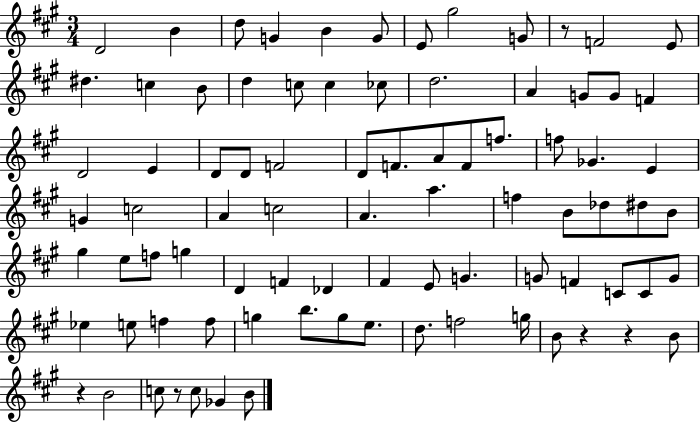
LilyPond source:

{
  \clef treble
  \numericTimeSignature
  \time 3/4
  \key a \major
  d'2 b'4 | d''8 g'4 b'4 g'8 | e'8 gis''2 g'8 | r8 f'2 e'8 | \break dis''4. c''4 b'8 | d''4 c''8 c''4 ces''8 | d''2. | a'4 g'8 g'8 f'4 | \break d'2 e'4 | d'8 d'8 f'2 | d'8 f'8. a'8 f'8 f''8. | f''8 ges'4. e'4 | \break g'4 c''2 | a'4 c''2 | a'4. a''4. | f''4 b'8 des''8 dis''8 b'8 | \break gis''4 e''8 f''8 g''4 | d'4 f'4 des'4 | fis'4 e'8 g'4. | g'8 f'4 c'8 c'8 g'8 | \break ees''4 e''8 f''4 f''8 | g''4 b''8. g''8 e''8. | d''8. f''2 g''16 | b'8 r4 r4 b'8 | \break r4 b'2 | c''8 r8 c''8 ges'4 b'8 | \bar "|."
}